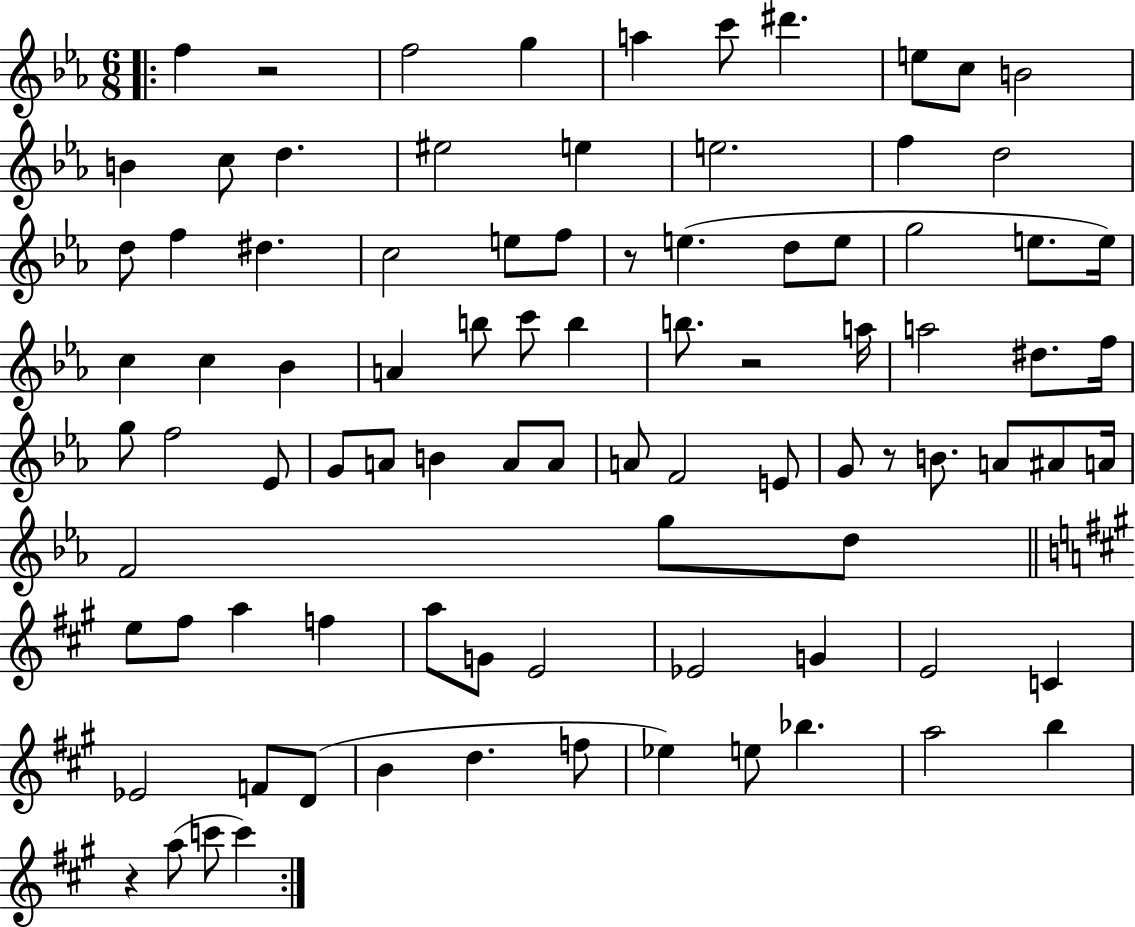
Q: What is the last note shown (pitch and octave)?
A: C6